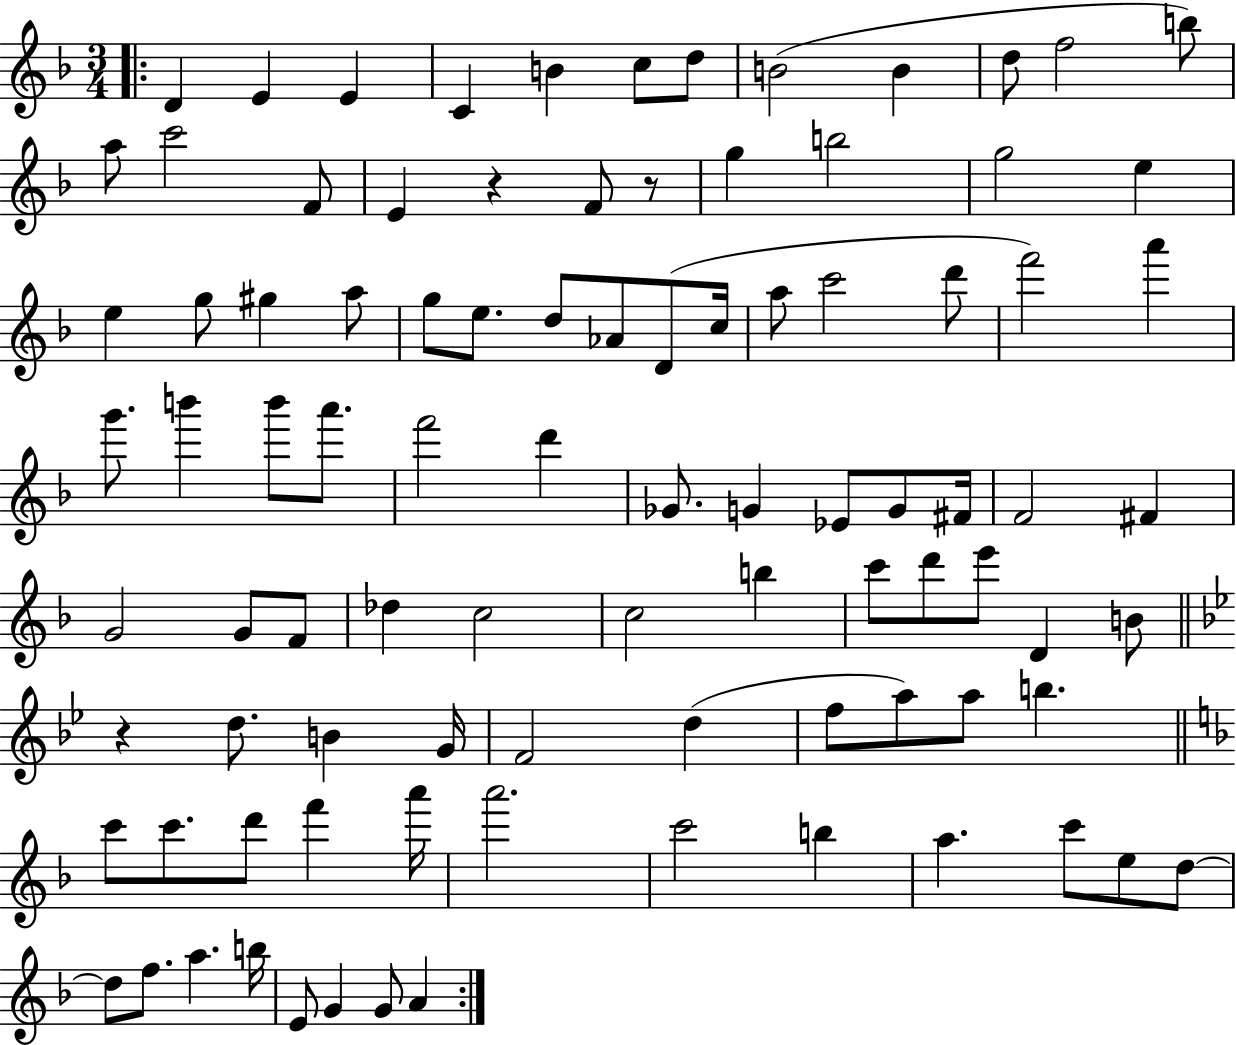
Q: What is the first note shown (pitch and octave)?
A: D4